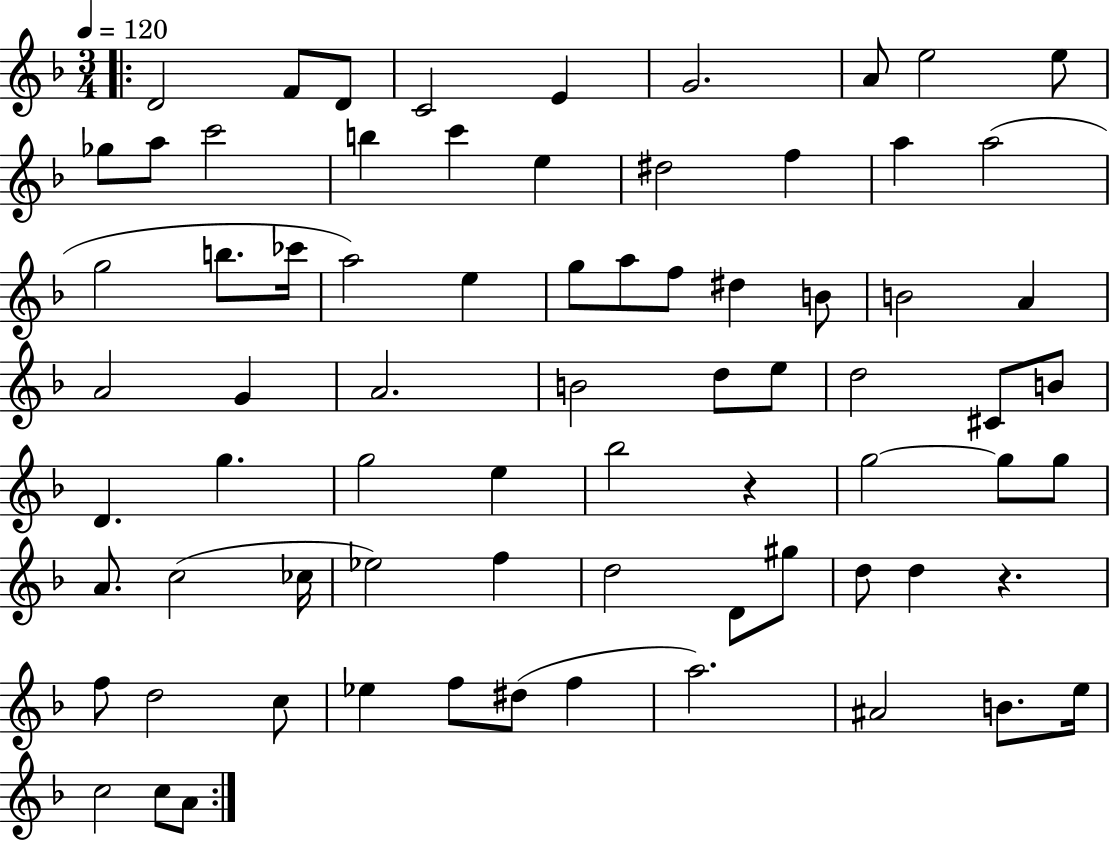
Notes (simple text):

D4/h F4/e D4/e C4/h E4/q G4/h. A4/e E5/h E5/e Gb5/e A5/e C6/h B5/q C6/q E5/q D#5/h F5/q A5/q A5/h G5/h B5/e. Cb6/s A5/h E5/q G5/e A5/e F5/e D#5/q B4/e B4/h A4/q A4/h G4/q A4/h. B4/h D5/e E5/e D5/h C#4/e B4/e D4/q. G5/q. G5/h E5/q Bb5/h R/q G5/h G5/e G5/e A4/e. C5/h Cb5/s Eb5/h F5/q D5/h D4/e G#5/e D5/e D5/q R/q. F5/e D5/h C5/e Eb5/q F5/e D#5/e F5/q A5/h. A#4/h B4/e. E5/s C5/h C5/e A4/e